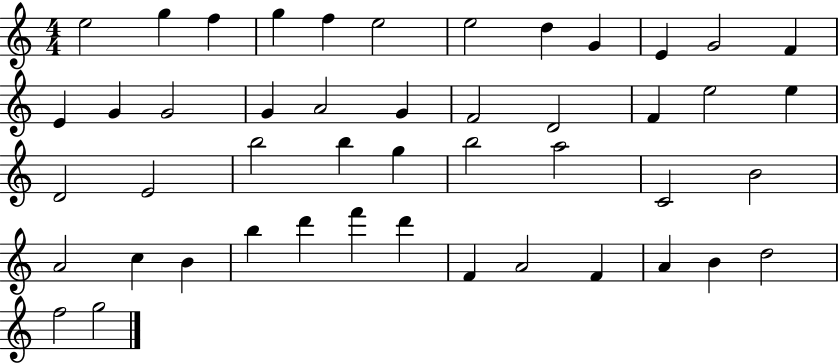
{
  \clef treble
  \numericTimeSignature
  \time 4/4
  \key c \major
  e''2 g''4 f''4 | g''4 f''4 e''2 | e''2 d''4 g'4 | e'4 g'2 f'4 | \break e'4 g'4 g'2 | g'4 a'2 g'4 | f'2 d'2 | f'4 e''2 e''4 | \break d'2 e'2 | b''2 b''4 g''4 | b''2 a''2 | c'2 b'2 | \break a'2 c''4 b'4 | b''4 d'''4 f'''4 d'''4 | f'4 a'2 f'4 | a'4 b'4 d''2 | \break f''2 g''2 | \bar "|."
}